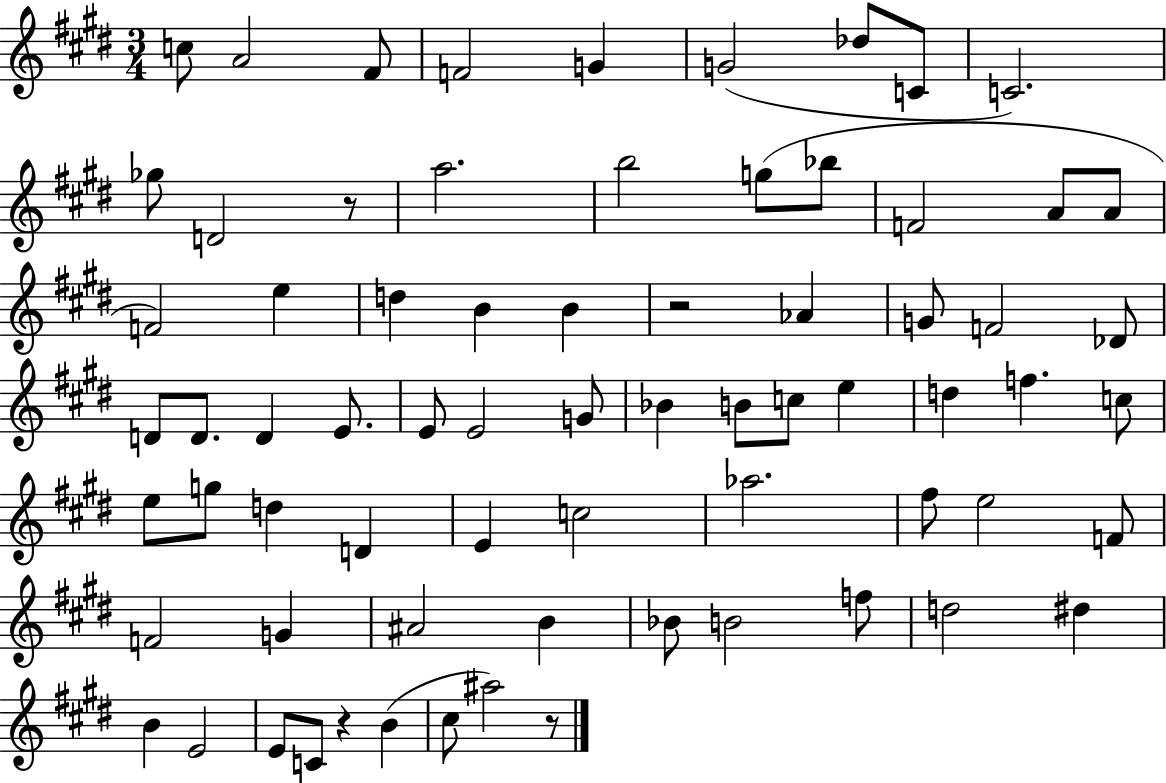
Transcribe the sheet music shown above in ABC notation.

X:1
T:
M:3/4
L:1/8
K:E
=c A4 F | =F4 =G2 | (=G4 _d =C | =C6) |
_g =D4 z | a6 | b4 (=g _b | =F4 A A |
=F4) e2 | =d2 B2 B2 | z4 _A2 | =G =F4 _D |
=D =D3/2 =D2 E3/2 | E E4 =G | _B2 =B =c e2 | =d2 =f3 =c |
e =g =d2 =D2 | E2 =c4 | _a6 | f e4 =F |
=F4 =G2 | ^A4 B2 | _B =B4 =f | =d4 ^d2 |
B2 E4 | E =C z2 (B2 | c ^a4) z |]